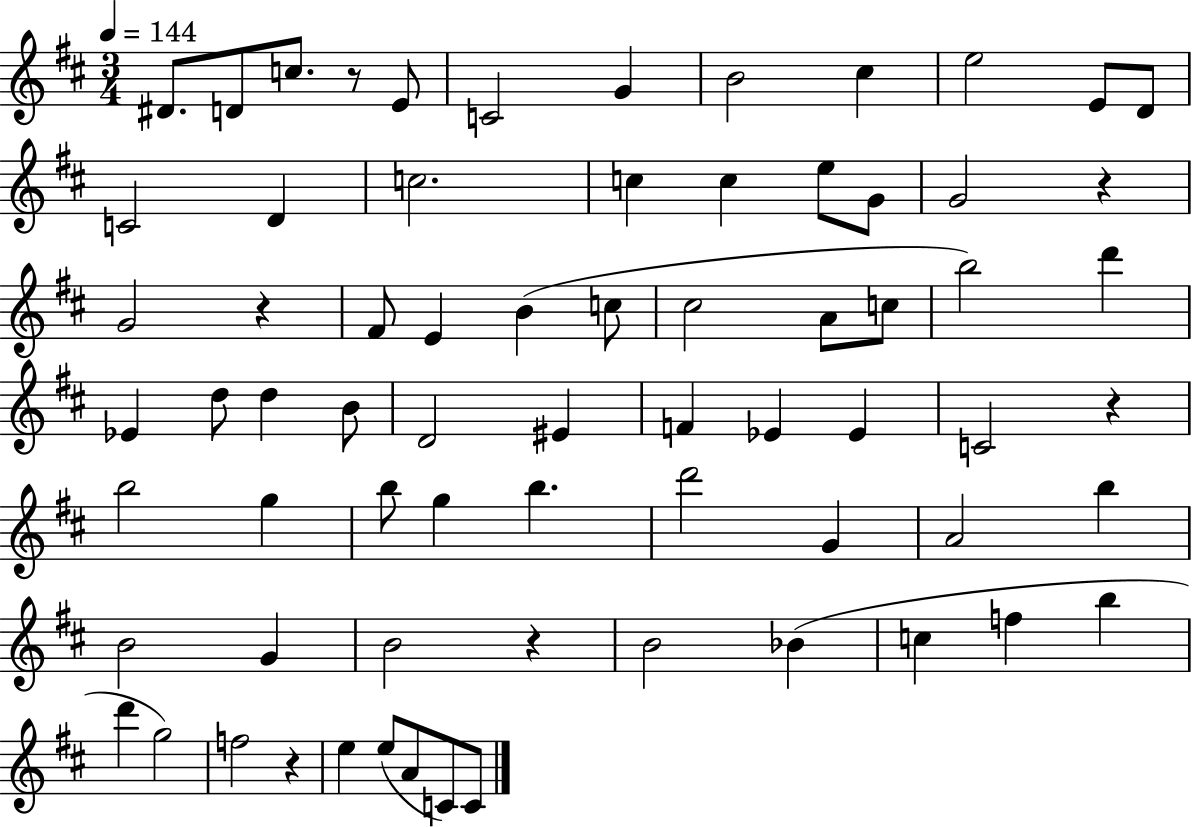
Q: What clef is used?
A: treble